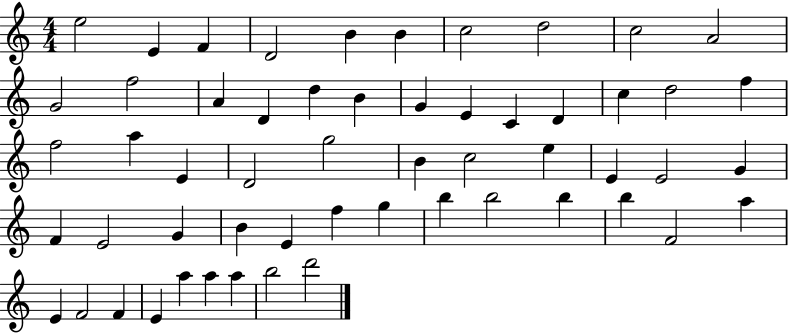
X:1
T:
M:4/4
L:1/8
K:C
e4 E2 F2 | D4 B2 B2 | c4 d4 | c4 A4 |
G4 f4 | A2 D2 d2 B2 | G2 E2 C2 D2 | c2 d4 f2 |
f4 a2 E2 | D4 g4 | B2 c4 e2 | E2 E4 G2 |
F2 E4 G2 | B2 E2 f2 g2 | b2 b4 b2 | b2 F4 a2 |
E2 F4 F2 | E2 a2 a2 a2 | b4 d'4 |]